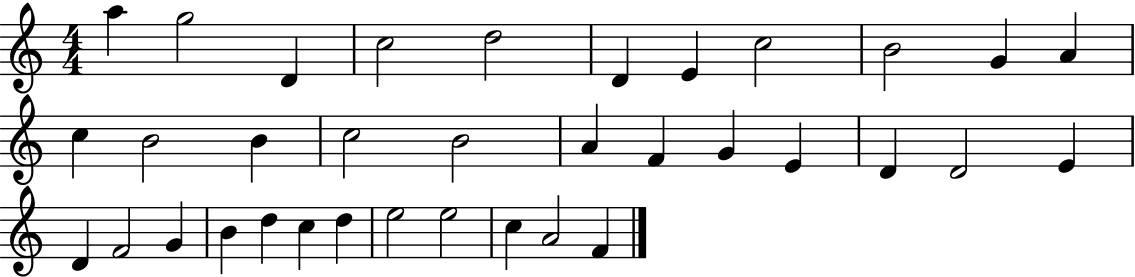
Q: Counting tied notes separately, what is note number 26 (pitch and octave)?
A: G4